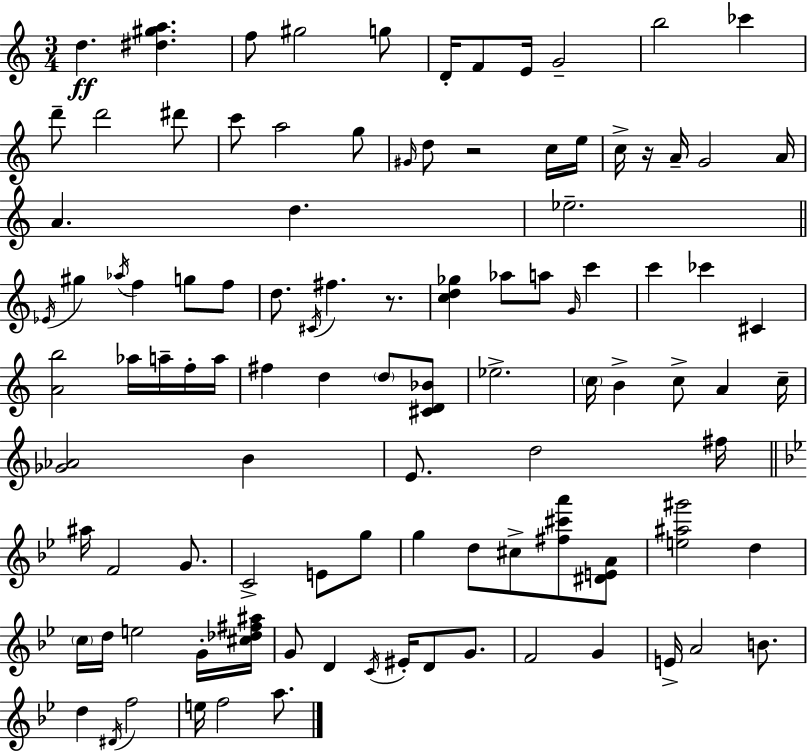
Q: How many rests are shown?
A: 3